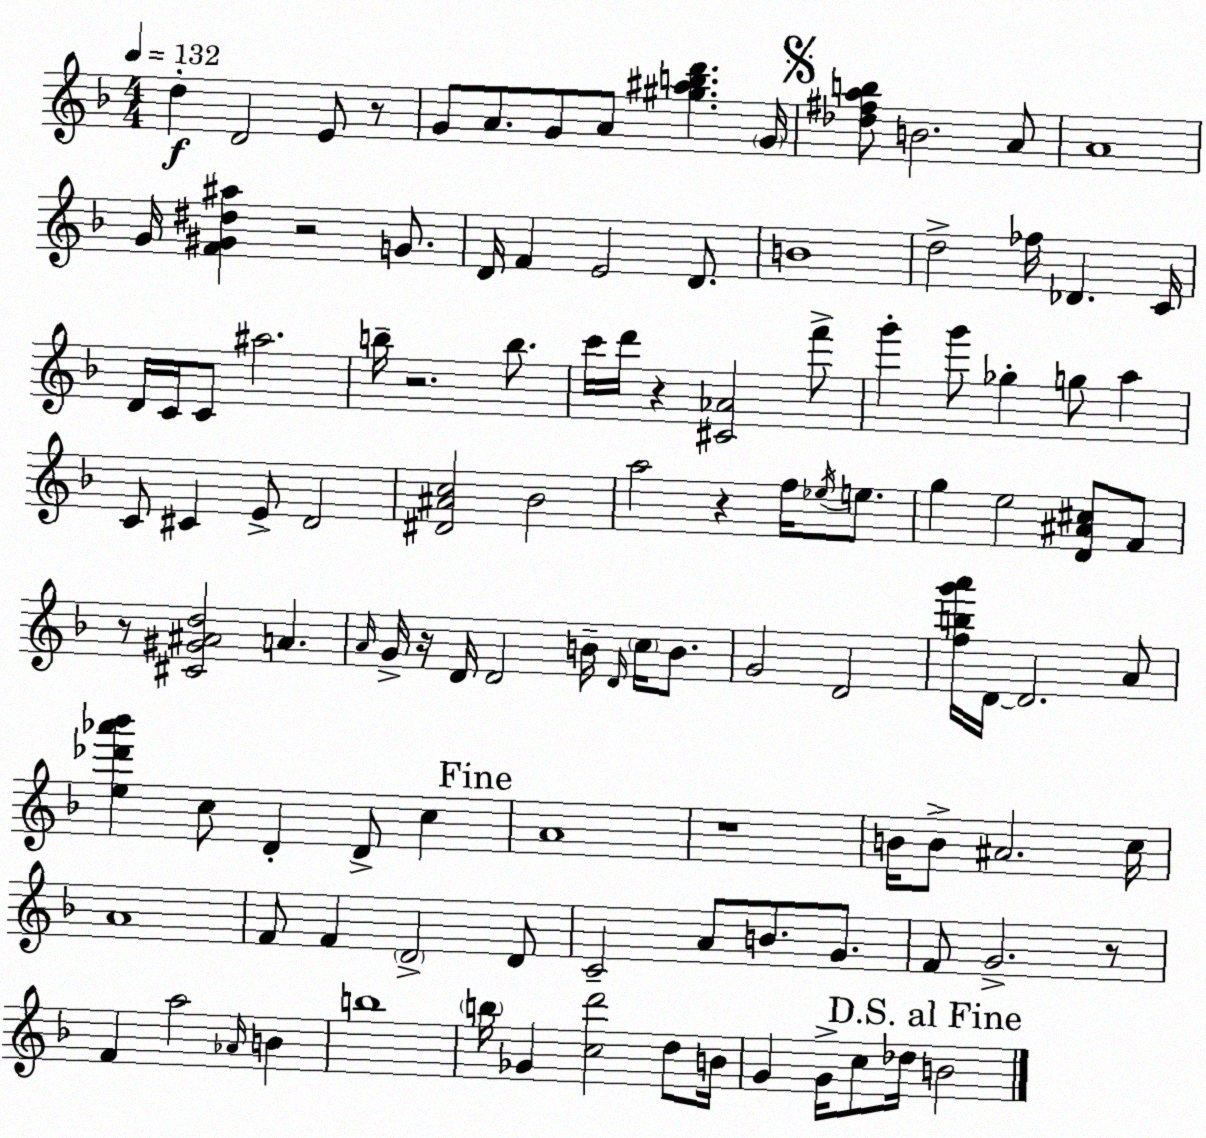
X:1
T:
M:4/4
L:1/8
Q:1/4=132
K:F
!f!.d2 D4 E z | G A3/2 G A [^g^a=bd']3 =G/2 !segno!| [_d^fa=b] =B6 A | A8 |
G/2 [F^G^d^a]2 z4 =G3/2 | D/2 F2 E4 D3/2 | =B8 | !accent!d4 _f/2 _D3 C/2 |
D/2 C/2 C ^a6 | !tenuto!=b/2 z6 =b3/2 | c'/2 d'/2 z2 [^C_A]4 !accent!f' | .g'2 g' ._g2 =g a2 |
C ^C2 !accent!E D4 | [^D^Ac]4 B4 | a4 z2 f/2 {/_e/2} =e3/2 | g2 e4 [D^A^c] F |
z [^C^G^Ad]4 =A3 | {A/2} !accent!G/2 z/2 D/2 D4 !tenuto!=B/2 {D/2} c/2 =B3/2 | G4 D4 | [f=bg'a']/2 D/2- D6 A |
[e_d'_a'b']2 c .=D2 !accent!=D c2 "^Fine"| A8 | z8 | =B/2 !accent!=B ^A6 c/2 |
A8 | F F2 !accent!D4 D | !tenuto!C4 A =B3/2 G3/2 | F !accent!G6 z |
F2 a4 {_A/2} =B2 | =b8 | =b/2 _G2 [cd']4 d =B/2 | G2 !accent!G/2 c _d/2 =B4 "^D.S. al Fine"|]